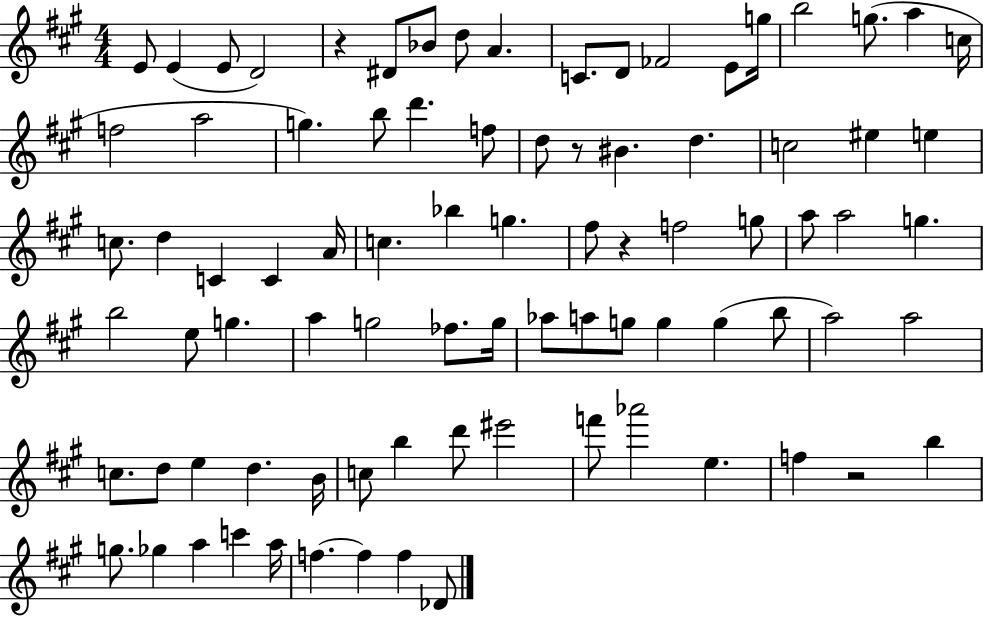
X:1
T:
M:4/4
L:1/8
K:A
E (E2 E D4) | z2 ^D _B =d A3 | =C3/2 D _F4 E =g/2 | b4 (=g3/2 a2 =c/2 |
=f4 a4 | =g3) b d'3 =f | d z ^B3 d3 | =c4 ^e2 =e2 |
=c3/2 d2 =C2 =C2 A/2 | =c3 _b2 =g3 | f z2 =f4 =g | a a4 =g3 |
b4 e =g3 | a2 =g4 _f3/2 =g/2 | _a =a =g =g2 (=g2 b | a4) a4 |
=c3/2 d e2 d3 B/2 | =c b2 d' ^e'4 | =f' _a'4 e3 | =f2 z4 b2 |
=g3/2 _g2 a2 =c'2 a/2 | =f3- =f2 =f2 _D |]